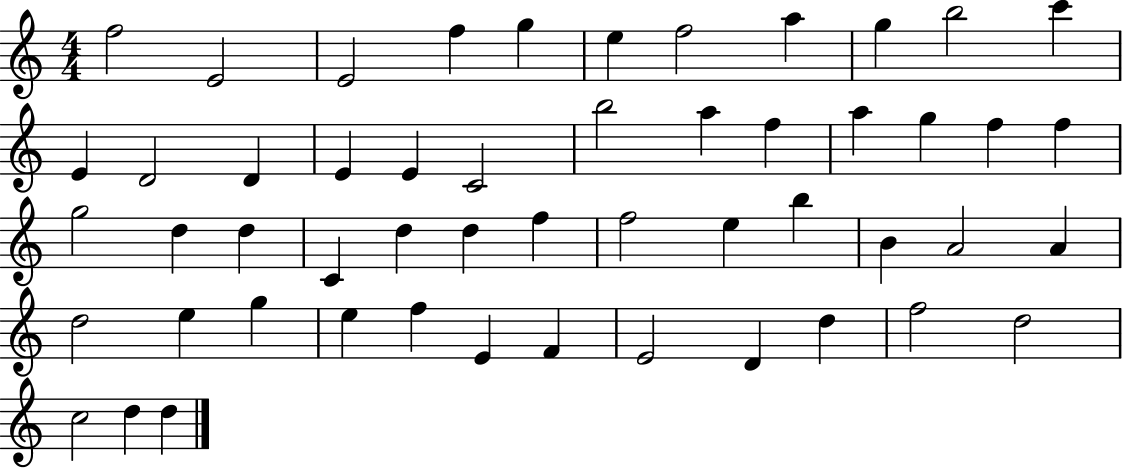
{
  \clef treble
  \numericTimeSignature
  \time 4/4
  \key c \major
  f''2 e'2 | e'2 f''4 g''4 | e''4 f''2 a''4 | g''4 b''2 c'''4 | \break e'4 d'2 d'4 | e'4 e'4 c'2 | b''2 a''4 f''4 | a''4 g''4 f''4 f''4 | \break g''2 d''4 d''4 | c'4 d''4 d''4 f''4 | f''2 e''4 b''4 | b'4 a'2 a'4 | \break d''2 e''4 g''4 | e''4 f''4 e'4 f'4 | e'2 d'4 d''4 | f''2 d''2 | \break c''2 d''4 d''4 | \bar "|."
}